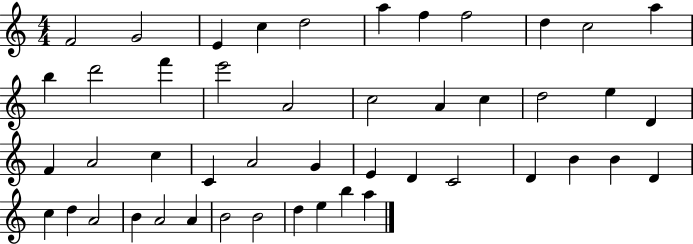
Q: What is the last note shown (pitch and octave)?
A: A5